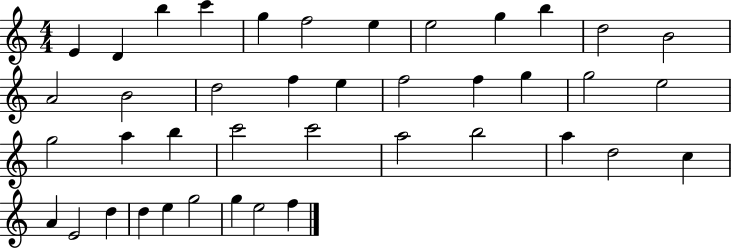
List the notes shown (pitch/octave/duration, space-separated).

E4/q D4/q B5/q C6/q G5/q F5/h E5/q E5/h G5/q B5/q D5/h B4/h A4/h B4/h D5/h F5/q E5/q F5/h F5/q G5/q G5/h E5/h G5/h A5/q B5/q C6/h C6/h A5/h B5/h A5/q D5/h C5/q A4/q E4/h D5/q D5/q E5/q G5/h G5/q E5/h F5/q